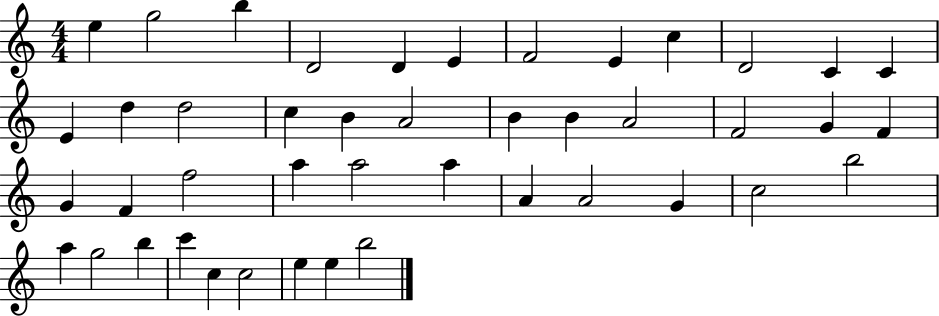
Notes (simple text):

E5/q G5/h B5/q D4/h D4/q E4/q F4/h E4/q C5/q D4/h C4/q C4/q E4/q D5/q D5/h C5/q B4/q A4/h B4/q B4/q A4/h F4/h G4/q F4/q G4/q F4/q F5/h A5/q A5/h A5/q A4/q A4/h G4/q C5/h B5/h A5/q G5/h B5/q C6/q C5/q C5/h E5/q E5/q B5/h